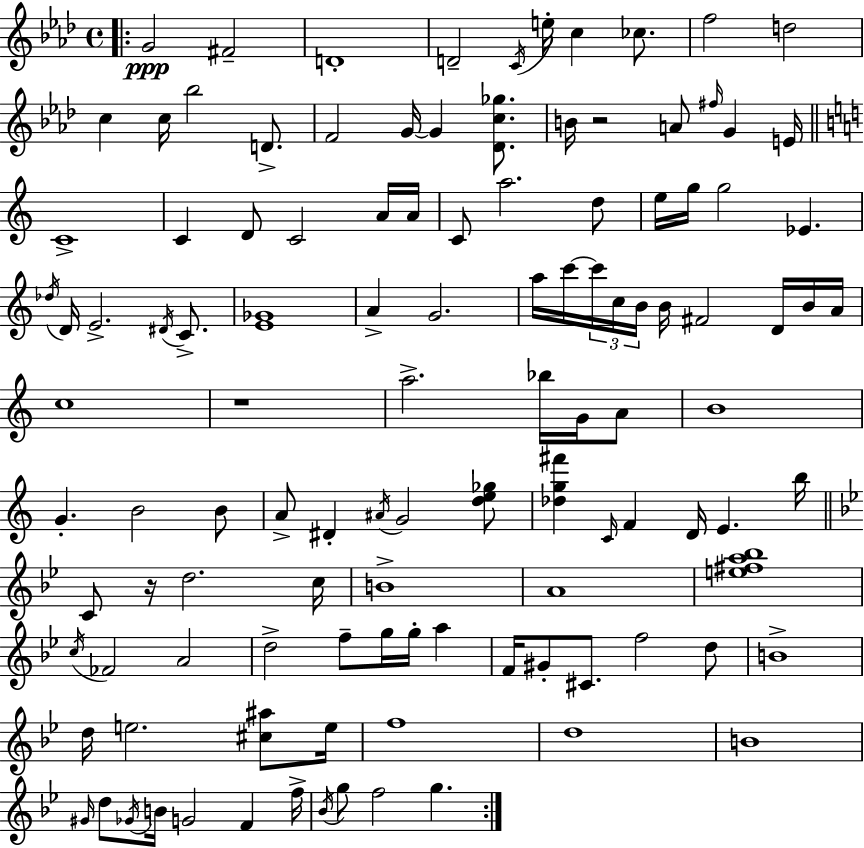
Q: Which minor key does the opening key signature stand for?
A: F minor